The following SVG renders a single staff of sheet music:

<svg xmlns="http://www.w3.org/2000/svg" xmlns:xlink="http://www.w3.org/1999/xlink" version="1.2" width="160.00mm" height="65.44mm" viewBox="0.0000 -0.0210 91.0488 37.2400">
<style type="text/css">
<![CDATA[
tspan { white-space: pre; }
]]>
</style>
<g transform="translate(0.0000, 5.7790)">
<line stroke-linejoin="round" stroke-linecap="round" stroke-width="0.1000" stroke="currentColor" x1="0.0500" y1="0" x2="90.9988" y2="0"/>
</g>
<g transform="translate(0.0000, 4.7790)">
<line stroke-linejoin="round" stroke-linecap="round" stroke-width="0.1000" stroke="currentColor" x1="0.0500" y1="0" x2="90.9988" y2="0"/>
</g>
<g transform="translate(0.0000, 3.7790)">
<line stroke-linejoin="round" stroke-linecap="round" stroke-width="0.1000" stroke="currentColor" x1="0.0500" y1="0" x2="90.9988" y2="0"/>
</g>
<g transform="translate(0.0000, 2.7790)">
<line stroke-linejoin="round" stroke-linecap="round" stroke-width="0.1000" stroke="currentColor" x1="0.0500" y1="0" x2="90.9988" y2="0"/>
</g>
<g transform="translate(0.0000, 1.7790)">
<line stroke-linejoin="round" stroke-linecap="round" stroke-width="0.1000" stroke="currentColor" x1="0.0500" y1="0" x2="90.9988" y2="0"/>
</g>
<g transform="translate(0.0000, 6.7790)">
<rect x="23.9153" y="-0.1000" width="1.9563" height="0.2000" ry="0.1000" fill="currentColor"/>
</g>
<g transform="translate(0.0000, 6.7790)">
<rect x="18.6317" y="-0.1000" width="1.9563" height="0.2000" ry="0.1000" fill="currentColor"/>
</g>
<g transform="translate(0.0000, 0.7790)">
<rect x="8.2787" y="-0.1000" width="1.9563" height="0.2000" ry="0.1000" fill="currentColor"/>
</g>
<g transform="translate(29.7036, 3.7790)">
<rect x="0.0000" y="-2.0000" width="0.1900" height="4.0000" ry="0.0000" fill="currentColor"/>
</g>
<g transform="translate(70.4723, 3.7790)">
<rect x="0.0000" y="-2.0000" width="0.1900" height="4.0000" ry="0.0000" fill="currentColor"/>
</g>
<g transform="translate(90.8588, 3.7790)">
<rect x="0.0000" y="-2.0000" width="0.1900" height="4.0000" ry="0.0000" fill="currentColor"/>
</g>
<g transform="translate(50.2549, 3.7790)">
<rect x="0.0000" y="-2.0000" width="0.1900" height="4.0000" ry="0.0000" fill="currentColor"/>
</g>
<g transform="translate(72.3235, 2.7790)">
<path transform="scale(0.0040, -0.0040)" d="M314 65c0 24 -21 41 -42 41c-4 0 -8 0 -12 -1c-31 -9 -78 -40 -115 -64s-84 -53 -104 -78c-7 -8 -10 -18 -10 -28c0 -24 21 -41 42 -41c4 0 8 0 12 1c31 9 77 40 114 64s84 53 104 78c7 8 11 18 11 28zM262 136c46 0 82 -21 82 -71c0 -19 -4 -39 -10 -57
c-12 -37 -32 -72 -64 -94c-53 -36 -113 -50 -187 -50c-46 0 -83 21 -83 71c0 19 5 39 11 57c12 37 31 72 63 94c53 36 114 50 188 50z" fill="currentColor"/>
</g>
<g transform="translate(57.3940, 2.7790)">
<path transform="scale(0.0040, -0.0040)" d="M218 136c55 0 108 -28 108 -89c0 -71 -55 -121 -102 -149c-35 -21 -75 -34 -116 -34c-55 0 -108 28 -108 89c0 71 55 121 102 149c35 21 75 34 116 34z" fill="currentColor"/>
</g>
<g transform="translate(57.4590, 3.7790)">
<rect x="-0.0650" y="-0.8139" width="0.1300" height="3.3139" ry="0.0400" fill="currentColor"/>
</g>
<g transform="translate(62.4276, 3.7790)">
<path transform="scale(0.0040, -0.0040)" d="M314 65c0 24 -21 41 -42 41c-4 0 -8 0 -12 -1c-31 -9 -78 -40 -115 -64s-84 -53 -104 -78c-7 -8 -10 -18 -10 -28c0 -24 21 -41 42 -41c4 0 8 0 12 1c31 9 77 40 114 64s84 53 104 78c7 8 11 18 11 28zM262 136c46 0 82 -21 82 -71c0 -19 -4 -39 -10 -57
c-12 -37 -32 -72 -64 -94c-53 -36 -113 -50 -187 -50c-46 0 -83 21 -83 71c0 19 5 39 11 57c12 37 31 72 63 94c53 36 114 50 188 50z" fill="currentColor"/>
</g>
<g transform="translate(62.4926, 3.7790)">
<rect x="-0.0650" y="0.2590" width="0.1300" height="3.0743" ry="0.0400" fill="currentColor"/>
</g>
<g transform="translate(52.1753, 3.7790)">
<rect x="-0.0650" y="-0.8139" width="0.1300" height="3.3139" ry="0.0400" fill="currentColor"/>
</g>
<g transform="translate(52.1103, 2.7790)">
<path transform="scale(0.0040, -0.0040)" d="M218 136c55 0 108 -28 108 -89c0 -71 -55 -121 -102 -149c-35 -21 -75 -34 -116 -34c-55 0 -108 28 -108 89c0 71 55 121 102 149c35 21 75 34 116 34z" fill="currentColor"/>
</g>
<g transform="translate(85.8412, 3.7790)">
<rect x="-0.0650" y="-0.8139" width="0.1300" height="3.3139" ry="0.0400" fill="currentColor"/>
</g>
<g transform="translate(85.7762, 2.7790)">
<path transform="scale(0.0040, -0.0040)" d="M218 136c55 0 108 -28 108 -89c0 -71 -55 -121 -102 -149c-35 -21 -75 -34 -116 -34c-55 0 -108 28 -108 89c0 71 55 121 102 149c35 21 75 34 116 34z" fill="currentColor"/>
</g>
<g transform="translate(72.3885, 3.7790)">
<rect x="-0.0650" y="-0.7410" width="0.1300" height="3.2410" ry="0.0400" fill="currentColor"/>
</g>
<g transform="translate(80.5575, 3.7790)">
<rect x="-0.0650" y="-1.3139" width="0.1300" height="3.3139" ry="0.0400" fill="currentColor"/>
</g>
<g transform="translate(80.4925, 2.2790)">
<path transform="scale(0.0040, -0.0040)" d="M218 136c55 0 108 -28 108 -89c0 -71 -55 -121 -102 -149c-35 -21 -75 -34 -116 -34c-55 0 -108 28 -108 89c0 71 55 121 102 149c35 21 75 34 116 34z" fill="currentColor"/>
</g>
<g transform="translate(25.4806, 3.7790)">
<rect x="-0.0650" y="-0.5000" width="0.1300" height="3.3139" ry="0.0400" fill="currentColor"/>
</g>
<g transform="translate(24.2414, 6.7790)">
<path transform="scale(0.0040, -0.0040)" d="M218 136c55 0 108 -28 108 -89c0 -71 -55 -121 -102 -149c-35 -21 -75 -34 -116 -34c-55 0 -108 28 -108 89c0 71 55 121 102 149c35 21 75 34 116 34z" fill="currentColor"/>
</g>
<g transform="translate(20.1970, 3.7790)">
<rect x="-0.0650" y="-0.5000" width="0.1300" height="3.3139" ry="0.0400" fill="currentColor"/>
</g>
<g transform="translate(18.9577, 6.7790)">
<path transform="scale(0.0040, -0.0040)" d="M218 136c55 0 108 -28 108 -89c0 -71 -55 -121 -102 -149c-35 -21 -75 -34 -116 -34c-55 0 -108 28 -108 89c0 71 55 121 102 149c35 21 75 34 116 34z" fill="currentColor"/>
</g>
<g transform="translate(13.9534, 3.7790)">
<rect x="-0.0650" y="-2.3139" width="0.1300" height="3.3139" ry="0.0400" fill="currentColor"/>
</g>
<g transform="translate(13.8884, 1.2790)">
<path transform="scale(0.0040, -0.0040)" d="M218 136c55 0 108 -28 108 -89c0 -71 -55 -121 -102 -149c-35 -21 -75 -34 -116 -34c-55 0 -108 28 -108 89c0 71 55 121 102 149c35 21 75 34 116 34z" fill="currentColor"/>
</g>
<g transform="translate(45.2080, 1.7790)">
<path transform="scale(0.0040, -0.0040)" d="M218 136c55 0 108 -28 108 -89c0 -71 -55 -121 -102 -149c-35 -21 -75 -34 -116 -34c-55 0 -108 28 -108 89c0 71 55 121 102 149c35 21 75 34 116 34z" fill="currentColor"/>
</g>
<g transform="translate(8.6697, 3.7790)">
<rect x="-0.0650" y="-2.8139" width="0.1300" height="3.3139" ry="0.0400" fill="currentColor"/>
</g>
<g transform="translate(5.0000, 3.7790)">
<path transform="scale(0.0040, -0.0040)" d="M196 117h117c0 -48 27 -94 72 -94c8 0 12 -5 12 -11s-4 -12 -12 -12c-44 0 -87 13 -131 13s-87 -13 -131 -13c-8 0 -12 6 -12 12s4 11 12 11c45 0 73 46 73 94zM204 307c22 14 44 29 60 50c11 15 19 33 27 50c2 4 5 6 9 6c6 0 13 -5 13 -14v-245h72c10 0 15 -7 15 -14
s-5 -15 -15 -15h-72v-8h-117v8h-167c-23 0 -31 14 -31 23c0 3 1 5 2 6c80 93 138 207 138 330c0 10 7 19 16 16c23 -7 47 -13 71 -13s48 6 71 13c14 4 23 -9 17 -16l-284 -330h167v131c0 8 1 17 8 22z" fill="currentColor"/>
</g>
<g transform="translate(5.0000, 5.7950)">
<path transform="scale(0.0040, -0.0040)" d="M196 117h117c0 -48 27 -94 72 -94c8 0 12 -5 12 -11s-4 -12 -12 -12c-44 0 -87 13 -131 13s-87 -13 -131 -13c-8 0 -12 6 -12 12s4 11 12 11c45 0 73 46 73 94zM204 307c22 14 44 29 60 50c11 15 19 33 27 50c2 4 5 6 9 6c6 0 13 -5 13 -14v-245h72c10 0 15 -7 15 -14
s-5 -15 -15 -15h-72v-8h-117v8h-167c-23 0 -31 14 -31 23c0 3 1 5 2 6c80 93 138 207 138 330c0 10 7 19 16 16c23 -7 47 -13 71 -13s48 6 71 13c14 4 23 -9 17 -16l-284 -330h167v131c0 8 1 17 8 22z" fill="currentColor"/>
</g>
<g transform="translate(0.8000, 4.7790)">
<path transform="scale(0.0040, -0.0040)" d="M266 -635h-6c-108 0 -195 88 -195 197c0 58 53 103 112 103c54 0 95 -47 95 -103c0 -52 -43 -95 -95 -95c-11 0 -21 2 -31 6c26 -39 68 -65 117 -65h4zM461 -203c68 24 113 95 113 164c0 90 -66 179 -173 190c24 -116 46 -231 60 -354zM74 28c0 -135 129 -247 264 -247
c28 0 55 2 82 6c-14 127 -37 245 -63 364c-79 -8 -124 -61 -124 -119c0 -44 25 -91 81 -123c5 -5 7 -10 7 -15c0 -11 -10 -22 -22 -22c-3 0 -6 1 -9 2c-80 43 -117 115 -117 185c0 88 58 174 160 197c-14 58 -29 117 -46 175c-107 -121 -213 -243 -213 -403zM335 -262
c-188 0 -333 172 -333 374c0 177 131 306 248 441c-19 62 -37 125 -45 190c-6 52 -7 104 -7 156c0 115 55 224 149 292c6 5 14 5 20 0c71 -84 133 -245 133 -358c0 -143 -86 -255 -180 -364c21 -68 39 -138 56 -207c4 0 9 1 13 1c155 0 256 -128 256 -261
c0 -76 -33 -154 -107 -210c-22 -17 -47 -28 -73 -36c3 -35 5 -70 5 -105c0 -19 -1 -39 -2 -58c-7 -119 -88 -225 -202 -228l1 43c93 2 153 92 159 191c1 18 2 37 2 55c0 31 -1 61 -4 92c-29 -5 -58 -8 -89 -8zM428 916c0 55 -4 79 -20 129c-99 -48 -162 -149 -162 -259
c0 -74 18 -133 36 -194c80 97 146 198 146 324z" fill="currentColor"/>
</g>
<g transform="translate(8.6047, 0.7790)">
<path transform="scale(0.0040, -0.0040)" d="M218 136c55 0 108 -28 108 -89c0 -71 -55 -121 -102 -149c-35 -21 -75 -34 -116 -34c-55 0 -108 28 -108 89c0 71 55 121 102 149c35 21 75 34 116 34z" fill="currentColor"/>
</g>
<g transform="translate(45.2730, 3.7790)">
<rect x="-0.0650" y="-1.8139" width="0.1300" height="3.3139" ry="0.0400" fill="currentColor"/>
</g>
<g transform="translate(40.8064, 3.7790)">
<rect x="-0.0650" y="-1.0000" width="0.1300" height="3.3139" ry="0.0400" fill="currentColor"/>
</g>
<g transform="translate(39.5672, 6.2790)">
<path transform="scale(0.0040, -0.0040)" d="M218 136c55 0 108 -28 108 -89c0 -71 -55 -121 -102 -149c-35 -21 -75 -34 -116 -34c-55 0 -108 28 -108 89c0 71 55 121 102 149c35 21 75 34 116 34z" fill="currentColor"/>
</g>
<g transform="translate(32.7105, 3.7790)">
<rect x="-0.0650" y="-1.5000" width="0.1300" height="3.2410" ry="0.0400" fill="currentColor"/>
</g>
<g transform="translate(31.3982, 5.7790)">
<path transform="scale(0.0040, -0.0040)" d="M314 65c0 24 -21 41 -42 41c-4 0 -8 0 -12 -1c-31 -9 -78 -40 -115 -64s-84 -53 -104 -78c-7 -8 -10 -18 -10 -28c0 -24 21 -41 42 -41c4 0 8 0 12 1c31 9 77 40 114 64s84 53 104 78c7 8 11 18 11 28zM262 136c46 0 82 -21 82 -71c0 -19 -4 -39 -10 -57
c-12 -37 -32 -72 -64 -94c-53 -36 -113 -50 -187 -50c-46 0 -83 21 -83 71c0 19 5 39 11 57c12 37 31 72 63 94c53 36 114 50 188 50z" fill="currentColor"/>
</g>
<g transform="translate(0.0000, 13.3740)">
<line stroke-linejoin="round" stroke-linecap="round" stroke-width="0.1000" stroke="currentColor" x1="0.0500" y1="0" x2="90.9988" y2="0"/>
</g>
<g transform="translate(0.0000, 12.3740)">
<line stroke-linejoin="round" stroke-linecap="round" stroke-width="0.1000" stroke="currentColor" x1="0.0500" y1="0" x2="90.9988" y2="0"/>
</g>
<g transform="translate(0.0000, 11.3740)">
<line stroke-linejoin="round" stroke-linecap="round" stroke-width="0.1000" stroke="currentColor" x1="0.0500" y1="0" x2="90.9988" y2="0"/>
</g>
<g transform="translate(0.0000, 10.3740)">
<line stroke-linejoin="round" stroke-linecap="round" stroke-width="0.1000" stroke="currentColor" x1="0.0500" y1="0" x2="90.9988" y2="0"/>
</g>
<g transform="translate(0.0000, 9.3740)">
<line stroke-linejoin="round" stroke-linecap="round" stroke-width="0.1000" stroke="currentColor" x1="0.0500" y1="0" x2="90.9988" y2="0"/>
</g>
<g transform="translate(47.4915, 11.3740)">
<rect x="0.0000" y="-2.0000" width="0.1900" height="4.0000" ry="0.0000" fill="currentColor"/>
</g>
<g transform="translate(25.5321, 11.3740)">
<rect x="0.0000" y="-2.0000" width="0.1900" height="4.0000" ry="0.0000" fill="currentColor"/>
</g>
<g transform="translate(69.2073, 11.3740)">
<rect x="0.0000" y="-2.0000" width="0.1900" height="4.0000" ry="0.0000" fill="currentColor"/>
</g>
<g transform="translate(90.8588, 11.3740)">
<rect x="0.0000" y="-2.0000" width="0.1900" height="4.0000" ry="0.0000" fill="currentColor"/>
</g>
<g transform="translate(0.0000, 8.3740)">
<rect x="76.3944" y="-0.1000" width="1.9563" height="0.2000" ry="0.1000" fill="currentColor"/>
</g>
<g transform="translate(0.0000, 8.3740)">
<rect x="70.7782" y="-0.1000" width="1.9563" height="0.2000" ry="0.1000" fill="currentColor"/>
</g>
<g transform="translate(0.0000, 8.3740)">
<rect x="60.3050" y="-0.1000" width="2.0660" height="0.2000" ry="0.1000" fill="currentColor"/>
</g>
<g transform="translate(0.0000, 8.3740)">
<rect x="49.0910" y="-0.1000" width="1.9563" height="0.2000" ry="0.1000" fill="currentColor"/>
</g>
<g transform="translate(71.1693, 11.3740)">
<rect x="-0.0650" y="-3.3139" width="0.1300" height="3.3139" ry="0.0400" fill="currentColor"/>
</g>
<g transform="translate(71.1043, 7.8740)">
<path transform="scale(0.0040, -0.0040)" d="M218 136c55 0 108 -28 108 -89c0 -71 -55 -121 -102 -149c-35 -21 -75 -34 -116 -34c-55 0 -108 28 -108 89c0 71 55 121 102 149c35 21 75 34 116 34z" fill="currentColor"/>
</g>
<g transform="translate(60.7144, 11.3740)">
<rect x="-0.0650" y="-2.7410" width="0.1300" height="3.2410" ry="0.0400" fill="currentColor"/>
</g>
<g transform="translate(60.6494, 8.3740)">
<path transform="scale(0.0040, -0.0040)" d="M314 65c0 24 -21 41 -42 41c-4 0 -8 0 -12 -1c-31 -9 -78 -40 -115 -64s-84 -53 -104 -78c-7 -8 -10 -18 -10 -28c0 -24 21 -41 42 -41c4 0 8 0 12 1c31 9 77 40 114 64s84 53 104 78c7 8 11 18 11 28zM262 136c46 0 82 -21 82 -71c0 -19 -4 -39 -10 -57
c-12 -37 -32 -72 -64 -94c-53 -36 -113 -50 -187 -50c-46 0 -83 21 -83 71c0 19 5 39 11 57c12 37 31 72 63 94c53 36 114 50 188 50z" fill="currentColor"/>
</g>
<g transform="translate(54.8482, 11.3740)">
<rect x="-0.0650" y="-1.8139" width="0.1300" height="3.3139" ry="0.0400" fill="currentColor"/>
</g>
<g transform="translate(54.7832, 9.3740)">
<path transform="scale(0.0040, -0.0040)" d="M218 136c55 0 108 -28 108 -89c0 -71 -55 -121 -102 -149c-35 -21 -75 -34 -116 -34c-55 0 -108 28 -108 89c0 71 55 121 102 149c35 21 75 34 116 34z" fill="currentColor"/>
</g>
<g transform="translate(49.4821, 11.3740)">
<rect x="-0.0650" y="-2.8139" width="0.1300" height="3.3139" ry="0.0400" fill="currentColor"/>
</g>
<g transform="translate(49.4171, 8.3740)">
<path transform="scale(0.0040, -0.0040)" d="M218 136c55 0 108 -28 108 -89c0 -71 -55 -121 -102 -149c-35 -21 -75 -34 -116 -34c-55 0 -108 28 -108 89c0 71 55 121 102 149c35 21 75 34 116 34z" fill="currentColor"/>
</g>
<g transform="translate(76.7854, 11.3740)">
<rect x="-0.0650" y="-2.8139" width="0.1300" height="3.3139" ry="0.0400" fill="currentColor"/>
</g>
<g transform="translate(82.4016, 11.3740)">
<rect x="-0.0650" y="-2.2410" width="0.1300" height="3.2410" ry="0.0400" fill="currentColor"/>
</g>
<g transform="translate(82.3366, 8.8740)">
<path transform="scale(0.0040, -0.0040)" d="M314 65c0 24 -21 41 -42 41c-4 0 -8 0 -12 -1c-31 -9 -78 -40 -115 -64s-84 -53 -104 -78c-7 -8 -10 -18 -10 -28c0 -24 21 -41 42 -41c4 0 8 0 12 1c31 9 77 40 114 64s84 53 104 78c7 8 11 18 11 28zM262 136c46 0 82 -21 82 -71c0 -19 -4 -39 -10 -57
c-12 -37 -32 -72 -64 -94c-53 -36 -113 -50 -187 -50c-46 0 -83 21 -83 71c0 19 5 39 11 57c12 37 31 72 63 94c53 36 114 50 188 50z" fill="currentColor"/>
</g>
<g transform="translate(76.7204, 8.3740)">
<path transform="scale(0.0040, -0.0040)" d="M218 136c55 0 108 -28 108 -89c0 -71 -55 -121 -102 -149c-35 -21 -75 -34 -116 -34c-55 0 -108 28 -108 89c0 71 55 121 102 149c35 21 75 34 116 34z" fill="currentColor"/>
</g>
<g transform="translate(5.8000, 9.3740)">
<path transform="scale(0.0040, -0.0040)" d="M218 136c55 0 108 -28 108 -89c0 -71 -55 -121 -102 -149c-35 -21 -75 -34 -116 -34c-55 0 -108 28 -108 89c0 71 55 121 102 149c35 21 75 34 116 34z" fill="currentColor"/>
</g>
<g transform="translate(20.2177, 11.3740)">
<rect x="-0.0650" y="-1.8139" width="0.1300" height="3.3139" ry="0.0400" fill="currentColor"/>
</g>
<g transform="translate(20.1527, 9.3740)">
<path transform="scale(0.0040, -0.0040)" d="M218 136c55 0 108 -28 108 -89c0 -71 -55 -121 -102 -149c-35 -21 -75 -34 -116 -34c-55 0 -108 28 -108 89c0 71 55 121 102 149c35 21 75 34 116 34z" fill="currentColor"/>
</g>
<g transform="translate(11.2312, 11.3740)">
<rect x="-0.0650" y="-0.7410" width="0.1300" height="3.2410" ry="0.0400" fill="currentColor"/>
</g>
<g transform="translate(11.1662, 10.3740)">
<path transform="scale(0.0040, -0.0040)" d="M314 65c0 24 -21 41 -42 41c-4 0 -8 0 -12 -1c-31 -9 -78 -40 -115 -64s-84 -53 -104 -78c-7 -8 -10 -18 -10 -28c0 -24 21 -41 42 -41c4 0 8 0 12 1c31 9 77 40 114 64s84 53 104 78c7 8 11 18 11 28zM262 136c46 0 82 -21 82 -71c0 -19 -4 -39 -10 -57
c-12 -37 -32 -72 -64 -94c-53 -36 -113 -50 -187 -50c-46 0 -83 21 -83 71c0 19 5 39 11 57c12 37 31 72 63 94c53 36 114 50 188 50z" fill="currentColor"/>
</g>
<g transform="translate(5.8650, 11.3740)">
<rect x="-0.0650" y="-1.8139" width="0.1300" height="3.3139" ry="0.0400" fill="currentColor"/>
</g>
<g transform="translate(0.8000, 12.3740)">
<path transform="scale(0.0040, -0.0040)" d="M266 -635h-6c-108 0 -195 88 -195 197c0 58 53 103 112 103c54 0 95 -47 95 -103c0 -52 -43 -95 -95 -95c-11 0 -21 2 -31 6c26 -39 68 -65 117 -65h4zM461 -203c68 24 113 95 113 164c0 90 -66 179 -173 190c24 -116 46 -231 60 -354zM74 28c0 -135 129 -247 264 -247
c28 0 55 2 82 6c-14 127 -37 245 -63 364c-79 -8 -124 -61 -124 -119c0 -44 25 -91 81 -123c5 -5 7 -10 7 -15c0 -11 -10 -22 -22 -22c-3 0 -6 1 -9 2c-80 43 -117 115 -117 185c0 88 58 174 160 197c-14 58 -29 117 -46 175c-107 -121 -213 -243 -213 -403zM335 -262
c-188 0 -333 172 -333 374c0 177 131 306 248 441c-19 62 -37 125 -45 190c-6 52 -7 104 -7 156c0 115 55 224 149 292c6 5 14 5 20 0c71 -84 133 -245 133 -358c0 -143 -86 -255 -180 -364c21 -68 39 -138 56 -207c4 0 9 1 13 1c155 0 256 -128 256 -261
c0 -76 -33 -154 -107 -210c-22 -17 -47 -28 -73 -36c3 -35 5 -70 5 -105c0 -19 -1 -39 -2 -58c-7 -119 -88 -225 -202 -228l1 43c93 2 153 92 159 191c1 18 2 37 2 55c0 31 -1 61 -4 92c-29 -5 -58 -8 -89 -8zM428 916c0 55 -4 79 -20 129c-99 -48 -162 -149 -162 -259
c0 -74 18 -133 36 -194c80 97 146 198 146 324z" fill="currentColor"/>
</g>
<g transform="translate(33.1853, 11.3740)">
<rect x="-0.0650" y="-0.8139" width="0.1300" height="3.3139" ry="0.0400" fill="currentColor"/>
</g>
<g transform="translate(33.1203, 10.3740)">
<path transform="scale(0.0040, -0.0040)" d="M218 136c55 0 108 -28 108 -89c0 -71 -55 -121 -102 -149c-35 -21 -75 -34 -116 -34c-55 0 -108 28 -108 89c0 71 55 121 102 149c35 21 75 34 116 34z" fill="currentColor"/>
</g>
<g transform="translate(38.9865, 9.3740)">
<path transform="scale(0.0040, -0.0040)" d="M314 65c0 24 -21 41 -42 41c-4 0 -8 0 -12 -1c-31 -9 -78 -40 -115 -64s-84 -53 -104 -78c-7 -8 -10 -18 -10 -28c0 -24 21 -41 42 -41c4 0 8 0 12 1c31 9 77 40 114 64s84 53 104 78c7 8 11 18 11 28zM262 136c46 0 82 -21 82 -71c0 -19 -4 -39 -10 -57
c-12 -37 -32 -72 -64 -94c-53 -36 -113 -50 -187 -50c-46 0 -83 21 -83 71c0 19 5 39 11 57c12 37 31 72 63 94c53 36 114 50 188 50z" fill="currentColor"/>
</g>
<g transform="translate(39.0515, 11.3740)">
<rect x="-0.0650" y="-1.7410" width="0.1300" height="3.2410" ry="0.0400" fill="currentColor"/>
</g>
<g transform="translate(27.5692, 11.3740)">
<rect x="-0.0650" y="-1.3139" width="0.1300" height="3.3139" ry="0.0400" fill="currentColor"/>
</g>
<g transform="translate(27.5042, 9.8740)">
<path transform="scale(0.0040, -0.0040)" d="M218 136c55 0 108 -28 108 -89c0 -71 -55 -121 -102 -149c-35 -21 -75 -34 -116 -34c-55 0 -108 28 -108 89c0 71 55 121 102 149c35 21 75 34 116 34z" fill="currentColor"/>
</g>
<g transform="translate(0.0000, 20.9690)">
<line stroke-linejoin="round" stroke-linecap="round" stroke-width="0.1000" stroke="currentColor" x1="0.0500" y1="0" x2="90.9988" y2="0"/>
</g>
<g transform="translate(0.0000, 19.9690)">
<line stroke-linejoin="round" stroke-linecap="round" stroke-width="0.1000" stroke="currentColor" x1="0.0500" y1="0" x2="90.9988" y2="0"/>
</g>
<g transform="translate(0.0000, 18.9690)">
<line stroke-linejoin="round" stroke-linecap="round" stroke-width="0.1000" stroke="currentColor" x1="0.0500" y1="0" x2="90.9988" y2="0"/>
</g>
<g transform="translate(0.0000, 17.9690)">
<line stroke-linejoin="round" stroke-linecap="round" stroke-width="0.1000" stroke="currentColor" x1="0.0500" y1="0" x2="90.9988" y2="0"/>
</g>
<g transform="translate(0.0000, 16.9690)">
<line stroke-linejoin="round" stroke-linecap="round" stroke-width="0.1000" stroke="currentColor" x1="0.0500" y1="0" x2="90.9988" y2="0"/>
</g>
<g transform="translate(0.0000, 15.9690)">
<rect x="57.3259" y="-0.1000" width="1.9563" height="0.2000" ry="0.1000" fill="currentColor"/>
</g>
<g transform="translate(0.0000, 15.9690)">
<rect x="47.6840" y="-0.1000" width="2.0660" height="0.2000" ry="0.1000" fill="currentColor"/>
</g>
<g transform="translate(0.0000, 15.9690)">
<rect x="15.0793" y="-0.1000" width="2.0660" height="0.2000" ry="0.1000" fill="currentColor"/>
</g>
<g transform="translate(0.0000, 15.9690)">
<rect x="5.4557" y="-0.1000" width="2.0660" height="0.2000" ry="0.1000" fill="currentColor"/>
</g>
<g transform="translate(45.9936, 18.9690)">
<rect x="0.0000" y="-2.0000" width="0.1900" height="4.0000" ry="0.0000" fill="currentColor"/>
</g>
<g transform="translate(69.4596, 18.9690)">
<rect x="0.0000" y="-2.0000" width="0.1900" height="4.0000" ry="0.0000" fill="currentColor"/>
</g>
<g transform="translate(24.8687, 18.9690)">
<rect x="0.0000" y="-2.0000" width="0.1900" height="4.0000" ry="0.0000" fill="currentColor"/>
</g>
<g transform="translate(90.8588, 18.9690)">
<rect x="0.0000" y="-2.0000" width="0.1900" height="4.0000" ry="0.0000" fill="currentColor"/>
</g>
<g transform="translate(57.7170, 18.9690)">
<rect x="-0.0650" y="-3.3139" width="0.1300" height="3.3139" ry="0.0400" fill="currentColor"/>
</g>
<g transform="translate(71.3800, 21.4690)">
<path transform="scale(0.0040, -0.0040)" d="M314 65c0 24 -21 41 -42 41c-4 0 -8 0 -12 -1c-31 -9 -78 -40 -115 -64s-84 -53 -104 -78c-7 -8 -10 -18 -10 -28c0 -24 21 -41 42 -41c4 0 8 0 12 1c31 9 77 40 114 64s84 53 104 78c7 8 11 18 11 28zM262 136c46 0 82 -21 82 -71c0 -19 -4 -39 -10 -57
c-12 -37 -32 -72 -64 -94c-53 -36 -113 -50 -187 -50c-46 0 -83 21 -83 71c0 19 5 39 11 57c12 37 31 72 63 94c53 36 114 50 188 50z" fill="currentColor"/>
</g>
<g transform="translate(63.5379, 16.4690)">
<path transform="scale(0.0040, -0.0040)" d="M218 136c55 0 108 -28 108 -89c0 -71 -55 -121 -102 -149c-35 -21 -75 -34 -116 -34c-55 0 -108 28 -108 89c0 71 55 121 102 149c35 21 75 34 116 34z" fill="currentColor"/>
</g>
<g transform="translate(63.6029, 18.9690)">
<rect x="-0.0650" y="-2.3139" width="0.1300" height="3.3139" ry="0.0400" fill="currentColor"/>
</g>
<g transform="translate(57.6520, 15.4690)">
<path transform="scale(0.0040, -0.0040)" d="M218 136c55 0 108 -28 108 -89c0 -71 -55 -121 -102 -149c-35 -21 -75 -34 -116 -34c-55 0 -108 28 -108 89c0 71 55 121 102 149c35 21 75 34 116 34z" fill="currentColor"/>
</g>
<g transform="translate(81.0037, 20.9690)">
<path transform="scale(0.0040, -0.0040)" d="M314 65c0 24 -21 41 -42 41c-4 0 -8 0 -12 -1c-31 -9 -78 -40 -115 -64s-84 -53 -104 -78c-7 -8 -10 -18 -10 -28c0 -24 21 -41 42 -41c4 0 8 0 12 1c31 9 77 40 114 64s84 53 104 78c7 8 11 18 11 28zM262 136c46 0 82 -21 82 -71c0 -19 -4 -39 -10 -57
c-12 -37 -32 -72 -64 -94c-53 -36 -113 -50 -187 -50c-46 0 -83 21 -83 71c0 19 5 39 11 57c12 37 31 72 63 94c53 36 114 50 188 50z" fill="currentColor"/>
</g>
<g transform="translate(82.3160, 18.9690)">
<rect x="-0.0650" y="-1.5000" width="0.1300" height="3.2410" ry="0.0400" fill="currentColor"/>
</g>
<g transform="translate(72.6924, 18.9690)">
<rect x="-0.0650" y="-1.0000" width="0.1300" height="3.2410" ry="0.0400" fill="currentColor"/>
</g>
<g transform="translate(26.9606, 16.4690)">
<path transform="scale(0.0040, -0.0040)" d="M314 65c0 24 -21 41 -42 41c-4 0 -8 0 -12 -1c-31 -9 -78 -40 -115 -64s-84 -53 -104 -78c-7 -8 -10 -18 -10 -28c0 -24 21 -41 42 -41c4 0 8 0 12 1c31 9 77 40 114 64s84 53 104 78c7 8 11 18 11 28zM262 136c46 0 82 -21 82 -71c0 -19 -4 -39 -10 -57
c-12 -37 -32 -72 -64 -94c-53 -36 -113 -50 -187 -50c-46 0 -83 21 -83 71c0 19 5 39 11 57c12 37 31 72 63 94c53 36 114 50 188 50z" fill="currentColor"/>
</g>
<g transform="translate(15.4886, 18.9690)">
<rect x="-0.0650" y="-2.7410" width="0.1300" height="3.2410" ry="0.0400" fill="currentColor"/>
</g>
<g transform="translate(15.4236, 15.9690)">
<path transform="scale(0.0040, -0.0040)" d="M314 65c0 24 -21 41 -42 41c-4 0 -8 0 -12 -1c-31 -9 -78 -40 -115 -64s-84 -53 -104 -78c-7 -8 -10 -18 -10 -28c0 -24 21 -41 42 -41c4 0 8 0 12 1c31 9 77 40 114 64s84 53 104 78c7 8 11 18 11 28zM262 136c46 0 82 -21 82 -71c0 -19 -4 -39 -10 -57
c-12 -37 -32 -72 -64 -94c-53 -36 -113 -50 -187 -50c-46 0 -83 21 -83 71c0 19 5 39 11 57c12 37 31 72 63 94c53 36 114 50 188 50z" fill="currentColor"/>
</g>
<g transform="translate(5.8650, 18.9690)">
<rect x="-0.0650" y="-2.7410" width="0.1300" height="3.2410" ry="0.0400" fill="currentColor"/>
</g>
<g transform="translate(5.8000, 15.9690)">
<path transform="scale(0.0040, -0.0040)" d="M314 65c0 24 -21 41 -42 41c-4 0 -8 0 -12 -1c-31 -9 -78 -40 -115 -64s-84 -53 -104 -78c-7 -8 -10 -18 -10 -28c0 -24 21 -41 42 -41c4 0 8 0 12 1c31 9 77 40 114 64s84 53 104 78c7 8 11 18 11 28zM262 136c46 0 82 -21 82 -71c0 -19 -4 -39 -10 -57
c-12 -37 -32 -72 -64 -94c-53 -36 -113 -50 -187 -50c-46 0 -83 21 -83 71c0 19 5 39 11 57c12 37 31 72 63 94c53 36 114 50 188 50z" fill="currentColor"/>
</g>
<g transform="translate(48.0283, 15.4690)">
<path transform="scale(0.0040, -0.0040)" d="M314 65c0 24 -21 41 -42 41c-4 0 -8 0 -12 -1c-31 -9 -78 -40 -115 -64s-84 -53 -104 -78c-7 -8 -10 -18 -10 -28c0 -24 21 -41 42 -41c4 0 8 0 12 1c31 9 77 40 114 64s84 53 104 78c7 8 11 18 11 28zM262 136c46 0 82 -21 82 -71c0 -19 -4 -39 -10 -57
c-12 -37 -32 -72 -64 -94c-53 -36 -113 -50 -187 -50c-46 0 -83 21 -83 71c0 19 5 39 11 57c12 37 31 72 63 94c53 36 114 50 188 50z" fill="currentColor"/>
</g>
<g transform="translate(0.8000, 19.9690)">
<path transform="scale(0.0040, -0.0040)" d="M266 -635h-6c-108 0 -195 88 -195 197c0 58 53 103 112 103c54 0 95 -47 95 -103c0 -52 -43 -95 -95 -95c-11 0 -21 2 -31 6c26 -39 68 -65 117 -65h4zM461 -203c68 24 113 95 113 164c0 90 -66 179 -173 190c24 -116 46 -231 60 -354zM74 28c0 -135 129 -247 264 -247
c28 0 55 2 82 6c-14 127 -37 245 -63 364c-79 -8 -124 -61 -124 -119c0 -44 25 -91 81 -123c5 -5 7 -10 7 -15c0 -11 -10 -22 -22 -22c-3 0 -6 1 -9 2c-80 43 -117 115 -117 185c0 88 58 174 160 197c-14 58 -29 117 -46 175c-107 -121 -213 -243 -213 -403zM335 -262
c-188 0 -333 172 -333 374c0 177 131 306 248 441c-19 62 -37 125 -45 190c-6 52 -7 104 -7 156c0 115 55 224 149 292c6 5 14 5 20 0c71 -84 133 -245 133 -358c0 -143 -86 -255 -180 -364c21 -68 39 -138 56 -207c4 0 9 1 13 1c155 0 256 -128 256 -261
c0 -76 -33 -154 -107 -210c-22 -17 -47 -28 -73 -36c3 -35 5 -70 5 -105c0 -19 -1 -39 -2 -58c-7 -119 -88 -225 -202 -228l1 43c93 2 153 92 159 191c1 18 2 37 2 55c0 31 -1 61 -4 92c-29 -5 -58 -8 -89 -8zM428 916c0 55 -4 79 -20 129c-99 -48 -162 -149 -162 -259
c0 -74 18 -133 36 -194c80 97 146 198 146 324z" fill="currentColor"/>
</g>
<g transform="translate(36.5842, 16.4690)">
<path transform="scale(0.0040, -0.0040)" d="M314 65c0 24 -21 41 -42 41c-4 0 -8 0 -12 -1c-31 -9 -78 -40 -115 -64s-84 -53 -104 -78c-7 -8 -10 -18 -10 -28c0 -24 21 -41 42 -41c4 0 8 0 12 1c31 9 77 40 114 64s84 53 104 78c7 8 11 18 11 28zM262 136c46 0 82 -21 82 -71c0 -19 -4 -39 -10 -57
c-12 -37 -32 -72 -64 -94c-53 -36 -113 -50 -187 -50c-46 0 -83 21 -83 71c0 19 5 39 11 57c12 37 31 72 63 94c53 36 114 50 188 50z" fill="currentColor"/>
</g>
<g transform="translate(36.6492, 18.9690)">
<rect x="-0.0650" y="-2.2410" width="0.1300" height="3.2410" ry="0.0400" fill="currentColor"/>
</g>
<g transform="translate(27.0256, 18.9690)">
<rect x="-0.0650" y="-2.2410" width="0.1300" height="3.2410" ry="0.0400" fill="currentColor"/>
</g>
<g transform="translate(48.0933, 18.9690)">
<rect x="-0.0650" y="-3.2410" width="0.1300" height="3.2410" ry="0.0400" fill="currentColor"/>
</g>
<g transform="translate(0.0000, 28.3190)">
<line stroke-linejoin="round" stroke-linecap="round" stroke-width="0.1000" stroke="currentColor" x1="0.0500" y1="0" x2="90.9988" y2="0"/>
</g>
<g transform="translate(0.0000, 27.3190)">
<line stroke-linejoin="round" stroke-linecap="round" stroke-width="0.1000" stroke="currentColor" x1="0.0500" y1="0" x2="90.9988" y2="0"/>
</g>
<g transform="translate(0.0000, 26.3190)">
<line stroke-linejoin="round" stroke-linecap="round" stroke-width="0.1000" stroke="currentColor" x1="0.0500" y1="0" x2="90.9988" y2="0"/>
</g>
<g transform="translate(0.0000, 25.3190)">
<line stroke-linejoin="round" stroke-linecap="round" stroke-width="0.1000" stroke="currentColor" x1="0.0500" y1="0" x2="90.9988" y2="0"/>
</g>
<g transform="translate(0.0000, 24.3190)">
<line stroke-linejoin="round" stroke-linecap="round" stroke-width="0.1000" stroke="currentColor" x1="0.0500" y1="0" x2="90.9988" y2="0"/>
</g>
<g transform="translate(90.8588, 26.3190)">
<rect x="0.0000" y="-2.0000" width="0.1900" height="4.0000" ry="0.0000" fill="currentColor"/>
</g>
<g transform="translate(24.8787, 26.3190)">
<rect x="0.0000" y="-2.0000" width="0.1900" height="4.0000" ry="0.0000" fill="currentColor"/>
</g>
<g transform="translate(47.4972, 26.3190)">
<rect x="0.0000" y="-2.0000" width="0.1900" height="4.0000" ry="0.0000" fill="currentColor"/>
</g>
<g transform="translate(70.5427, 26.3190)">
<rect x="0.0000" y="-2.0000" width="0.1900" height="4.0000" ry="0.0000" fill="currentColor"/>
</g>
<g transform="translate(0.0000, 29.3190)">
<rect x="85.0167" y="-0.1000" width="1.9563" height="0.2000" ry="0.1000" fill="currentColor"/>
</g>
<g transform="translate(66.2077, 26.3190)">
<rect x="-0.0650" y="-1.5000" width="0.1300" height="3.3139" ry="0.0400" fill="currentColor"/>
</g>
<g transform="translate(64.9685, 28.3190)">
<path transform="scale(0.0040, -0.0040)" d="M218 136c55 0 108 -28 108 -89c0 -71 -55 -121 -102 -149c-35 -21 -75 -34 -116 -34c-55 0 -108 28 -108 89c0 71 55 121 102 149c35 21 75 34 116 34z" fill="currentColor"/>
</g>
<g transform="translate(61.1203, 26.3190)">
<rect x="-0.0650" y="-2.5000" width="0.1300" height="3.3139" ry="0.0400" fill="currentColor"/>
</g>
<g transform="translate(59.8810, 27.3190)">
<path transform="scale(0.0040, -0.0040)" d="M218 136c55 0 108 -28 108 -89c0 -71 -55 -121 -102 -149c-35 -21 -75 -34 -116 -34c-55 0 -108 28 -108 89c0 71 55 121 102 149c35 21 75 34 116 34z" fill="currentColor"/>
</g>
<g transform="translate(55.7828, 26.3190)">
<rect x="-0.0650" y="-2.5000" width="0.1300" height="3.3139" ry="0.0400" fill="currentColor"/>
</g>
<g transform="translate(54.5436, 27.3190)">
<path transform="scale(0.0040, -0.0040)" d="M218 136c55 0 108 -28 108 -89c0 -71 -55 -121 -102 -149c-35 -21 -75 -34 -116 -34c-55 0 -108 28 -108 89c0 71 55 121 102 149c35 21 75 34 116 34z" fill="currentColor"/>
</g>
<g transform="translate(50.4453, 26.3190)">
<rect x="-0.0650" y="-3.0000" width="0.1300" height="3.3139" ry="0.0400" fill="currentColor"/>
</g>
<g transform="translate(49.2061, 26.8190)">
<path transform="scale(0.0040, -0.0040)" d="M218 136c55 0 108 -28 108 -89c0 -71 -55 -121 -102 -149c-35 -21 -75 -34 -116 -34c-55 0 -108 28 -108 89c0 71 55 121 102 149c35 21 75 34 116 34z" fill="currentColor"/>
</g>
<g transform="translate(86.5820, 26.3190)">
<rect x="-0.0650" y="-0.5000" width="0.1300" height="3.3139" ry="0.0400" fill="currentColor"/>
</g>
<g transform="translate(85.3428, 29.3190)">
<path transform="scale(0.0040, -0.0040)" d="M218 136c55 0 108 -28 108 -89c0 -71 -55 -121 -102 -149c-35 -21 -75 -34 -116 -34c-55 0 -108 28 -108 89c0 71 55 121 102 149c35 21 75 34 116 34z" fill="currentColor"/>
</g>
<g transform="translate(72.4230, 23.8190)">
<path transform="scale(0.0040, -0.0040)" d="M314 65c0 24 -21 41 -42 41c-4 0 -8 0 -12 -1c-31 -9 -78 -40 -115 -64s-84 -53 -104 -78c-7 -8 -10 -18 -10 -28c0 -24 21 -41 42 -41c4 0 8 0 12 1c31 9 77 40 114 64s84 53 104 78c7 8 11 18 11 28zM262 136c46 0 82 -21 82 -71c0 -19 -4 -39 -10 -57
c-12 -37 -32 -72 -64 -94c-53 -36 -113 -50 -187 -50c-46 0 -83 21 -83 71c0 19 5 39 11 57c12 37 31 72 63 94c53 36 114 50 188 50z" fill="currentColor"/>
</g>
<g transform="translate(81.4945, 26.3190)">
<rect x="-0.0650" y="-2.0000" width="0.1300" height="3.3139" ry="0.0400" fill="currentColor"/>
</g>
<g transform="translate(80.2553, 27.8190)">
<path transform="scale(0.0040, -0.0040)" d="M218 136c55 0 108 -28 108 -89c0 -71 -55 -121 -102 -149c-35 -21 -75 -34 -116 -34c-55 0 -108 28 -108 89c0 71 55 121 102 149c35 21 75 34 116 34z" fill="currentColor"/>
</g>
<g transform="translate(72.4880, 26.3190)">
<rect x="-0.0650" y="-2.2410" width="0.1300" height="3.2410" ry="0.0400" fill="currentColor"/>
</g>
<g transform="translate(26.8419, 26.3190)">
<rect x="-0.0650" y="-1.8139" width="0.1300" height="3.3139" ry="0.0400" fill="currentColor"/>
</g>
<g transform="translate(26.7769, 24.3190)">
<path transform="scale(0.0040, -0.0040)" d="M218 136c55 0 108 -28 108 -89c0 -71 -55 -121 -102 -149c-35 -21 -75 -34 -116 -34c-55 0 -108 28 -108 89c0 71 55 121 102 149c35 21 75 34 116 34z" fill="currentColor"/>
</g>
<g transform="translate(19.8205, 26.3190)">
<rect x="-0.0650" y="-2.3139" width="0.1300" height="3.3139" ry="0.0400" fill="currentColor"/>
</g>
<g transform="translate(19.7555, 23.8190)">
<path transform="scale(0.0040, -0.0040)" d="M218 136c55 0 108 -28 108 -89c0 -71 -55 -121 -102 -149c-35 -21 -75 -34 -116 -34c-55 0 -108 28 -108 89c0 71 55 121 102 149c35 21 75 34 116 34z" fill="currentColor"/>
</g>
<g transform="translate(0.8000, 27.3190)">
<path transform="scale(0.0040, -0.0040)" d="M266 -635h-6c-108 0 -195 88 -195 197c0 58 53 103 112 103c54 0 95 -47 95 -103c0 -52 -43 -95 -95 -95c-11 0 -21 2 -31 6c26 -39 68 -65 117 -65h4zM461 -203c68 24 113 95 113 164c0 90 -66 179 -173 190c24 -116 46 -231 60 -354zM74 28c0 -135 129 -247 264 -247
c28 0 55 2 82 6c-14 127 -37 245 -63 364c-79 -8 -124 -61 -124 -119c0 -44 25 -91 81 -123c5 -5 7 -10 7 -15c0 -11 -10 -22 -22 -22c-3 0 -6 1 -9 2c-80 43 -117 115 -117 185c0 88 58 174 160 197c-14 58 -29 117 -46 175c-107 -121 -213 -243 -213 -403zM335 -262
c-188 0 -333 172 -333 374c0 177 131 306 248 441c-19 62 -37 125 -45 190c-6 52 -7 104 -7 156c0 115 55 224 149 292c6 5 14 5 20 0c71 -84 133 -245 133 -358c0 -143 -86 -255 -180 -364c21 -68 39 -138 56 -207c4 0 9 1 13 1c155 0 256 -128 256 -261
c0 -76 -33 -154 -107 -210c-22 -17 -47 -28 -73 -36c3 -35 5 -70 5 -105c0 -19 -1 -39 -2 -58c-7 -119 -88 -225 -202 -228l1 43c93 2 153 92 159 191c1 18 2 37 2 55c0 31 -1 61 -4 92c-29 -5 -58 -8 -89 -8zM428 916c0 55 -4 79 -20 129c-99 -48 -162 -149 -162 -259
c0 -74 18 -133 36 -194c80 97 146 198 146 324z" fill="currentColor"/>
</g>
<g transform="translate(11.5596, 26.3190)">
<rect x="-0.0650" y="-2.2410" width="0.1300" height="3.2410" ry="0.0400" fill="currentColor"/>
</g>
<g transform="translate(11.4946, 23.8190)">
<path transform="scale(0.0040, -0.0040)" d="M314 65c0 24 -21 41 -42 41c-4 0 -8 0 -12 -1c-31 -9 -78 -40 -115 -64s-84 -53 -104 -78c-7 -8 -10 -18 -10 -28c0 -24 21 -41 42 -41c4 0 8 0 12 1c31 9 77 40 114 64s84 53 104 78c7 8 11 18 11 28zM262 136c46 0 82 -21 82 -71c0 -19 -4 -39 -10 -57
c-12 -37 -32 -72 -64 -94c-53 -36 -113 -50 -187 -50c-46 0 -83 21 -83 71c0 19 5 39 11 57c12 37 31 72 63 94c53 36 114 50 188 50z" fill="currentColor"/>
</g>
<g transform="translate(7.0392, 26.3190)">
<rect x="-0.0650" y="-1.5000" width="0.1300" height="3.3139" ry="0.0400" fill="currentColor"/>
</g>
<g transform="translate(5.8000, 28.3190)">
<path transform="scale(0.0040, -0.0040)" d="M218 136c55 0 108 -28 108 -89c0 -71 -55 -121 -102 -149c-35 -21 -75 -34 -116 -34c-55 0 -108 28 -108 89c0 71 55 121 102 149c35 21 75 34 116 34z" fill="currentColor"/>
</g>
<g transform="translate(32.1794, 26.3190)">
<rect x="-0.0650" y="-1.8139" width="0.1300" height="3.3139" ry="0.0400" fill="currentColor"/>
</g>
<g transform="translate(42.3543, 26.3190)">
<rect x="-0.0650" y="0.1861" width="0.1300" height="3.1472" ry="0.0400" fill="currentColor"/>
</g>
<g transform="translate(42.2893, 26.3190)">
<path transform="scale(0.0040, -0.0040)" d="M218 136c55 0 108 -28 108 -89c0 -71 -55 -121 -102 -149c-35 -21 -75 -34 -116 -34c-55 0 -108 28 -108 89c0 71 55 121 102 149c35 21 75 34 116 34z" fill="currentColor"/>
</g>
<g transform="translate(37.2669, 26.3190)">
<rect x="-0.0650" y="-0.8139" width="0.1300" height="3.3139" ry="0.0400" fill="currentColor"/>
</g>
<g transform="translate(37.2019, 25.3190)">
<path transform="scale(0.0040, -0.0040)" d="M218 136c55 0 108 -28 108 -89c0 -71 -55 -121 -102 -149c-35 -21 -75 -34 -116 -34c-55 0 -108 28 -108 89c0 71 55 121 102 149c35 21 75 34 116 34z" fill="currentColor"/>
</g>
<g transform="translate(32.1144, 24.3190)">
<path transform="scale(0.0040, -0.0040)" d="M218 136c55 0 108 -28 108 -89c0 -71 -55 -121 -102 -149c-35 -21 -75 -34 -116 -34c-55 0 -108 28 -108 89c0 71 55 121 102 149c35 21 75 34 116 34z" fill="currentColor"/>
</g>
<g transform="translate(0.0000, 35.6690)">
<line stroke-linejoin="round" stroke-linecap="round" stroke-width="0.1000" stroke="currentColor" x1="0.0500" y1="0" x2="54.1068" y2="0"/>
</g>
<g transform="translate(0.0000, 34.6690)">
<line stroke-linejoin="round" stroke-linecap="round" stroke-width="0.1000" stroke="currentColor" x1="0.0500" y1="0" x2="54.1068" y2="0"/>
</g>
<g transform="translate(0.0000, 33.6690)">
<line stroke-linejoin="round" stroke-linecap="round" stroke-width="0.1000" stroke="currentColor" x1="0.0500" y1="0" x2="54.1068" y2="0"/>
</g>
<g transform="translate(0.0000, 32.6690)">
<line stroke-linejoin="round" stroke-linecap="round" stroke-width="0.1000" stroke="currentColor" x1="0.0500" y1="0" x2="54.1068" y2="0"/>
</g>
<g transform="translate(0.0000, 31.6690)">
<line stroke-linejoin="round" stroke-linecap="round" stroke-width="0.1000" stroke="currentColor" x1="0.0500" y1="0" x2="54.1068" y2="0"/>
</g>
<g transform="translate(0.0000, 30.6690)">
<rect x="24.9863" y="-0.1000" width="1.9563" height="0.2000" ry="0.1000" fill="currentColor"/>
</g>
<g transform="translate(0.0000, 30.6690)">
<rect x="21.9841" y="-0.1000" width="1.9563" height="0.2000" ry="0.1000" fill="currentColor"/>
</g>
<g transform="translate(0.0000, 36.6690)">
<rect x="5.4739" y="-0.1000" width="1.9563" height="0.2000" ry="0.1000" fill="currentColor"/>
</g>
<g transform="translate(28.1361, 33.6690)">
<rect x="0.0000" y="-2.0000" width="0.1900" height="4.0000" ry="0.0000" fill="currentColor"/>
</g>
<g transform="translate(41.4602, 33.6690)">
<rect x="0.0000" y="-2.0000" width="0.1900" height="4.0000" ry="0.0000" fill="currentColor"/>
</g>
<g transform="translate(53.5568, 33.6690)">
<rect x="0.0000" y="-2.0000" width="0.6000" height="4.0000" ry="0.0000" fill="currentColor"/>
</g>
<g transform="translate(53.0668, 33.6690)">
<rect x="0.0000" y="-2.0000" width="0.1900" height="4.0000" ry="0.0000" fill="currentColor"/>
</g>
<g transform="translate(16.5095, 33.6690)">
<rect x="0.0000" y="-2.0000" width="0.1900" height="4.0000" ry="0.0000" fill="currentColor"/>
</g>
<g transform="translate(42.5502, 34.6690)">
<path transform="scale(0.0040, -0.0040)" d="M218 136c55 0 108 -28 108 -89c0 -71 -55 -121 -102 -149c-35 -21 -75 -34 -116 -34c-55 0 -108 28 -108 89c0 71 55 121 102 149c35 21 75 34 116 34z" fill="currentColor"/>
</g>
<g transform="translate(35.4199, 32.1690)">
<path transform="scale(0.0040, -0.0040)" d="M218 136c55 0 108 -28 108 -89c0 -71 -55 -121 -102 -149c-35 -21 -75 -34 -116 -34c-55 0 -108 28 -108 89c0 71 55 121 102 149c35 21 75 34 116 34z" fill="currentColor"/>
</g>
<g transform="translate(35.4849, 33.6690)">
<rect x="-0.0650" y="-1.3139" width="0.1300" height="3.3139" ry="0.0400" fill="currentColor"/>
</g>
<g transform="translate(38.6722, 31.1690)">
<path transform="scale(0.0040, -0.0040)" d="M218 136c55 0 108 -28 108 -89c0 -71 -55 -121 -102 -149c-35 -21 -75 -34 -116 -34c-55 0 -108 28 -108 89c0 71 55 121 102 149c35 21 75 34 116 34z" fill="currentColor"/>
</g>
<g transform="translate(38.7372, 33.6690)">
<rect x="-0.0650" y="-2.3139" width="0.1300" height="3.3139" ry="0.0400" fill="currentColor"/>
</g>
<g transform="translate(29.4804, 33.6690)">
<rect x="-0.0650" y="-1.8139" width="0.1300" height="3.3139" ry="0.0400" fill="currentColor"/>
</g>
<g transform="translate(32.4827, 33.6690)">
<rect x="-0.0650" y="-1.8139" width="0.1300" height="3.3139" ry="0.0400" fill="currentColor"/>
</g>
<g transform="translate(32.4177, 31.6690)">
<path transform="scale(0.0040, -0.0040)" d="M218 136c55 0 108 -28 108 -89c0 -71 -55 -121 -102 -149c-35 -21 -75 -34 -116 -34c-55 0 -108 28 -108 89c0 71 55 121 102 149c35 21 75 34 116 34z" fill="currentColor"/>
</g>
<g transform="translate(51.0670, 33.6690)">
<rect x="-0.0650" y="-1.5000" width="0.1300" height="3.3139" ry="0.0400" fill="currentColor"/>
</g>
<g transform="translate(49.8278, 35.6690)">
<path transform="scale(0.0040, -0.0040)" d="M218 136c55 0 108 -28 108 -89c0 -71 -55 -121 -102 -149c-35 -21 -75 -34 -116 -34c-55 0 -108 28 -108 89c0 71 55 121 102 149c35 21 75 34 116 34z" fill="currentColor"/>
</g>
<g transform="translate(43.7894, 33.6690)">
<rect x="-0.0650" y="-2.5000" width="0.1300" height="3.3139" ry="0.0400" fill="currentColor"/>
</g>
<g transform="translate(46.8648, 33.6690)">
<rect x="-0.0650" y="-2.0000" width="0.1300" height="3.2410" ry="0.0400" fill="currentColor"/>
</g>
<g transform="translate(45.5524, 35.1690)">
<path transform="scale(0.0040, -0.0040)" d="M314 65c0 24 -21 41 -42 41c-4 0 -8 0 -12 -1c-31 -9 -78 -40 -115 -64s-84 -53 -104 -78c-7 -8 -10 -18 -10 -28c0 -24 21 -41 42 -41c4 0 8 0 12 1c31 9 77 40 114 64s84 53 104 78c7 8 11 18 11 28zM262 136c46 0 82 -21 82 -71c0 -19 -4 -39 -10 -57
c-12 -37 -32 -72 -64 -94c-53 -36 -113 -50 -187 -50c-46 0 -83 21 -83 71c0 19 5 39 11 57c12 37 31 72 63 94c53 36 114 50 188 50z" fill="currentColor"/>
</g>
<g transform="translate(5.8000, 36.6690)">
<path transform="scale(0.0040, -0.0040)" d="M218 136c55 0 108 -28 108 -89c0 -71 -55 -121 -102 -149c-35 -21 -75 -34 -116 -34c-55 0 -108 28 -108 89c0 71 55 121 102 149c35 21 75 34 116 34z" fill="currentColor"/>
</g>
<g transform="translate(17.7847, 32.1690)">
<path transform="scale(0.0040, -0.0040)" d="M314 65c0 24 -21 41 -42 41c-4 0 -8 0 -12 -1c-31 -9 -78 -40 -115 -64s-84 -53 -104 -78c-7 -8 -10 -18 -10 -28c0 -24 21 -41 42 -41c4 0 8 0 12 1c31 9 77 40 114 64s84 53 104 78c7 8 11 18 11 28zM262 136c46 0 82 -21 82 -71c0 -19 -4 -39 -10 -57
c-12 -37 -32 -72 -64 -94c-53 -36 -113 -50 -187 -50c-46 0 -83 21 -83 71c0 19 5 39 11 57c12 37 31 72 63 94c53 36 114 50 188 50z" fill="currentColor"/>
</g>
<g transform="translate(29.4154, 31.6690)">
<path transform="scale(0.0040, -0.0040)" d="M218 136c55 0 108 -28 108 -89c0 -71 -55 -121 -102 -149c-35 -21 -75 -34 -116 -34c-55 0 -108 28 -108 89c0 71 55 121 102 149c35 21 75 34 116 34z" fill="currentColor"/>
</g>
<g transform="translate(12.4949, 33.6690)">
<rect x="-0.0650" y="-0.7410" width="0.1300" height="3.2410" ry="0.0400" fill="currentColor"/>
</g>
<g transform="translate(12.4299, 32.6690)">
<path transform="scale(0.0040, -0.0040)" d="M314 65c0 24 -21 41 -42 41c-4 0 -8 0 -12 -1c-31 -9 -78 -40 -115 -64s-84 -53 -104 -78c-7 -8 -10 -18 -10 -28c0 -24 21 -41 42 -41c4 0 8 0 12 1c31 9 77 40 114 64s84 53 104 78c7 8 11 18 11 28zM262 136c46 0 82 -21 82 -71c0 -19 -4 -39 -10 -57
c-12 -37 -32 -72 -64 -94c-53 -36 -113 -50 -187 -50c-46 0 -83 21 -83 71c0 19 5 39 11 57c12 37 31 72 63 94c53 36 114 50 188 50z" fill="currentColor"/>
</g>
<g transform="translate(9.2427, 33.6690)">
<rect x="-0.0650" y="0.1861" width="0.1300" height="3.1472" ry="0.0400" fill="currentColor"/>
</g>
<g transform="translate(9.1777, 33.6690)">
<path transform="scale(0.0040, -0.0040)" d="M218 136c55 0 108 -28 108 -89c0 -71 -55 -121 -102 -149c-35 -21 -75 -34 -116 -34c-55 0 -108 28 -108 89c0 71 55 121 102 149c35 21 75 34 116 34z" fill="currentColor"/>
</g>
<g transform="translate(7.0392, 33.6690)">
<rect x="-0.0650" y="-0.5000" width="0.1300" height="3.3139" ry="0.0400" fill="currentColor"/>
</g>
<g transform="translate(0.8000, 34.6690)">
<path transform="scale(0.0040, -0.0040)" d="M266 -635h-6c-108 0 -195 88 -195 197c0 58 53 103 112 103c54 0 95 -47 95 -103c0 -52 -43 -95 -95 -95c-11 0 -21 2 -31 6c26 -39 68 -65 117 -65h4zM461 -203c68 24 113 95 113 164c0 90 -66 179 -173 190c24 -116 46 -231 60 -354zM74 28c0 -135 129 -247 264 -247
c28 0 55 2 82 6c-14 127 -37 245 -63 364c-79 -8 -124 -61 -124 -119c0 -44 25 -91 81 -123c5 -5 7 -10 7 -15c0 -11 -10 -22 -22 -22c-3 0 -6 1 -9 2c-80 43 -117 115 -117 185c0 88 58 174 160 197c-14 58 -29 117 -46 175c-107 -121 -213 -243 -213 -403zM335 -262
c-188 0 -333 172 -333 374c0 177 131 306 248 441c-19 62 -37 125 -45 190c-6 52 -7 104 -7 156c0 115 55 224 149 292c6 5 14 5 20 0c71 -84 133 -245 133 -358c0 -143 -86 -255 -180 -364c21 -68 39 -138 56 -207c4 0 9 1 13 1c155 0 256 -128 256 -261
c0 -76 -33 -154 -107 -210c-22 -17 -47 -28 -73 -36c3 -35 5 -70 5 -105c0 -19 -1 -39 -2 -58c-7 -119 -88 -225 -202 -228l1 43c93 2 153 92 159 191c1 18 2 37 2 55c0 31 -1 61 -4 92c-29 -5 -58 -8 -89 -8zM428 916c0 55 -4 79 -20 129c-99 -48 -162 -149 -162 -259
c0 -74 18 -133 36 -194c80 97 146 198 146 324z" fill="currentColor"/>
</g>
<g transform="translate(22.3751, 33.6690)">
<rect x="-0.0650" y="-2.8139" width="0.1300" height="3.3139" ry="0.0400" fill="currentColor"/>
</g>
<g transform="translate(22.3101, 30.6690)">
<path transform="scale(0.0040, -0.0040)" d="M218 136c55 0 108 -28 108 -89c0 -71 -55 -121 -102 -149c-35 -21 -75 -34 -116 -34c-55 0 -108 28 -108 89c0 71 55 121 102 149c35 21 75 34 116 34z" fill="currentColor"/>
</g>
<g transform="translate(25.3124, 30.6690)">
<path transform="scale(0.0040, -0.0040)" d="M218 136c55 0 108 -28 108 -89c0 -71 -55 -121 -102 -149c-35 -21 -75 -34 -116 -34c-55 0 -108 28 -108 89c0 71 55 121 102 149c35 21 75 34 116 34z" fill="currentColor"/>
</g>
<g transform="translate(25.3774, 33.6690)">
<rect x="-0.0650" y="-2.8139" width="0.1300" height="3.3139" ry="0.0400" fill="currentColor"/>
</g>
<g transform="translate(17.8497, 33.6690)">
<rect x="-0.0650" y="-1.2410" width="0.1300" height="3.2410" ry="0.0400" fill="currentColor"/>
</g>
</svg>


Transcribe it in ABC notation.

X:1
T:
M:4/4
L:1/8
K:C
a2 g2 C2 C2 | E4 D2 f2 | d2 d2 B4 | d4 e2 d2 |
f2 d4 f2 | e2 d2 f4 | a2 f2 a4 | b2 a2 g4 |
a4 a4 | g4 g4 | b4 b2 g2 | D4 E4 |
E2 g4 g2 | f2 f2 d2 B2 | A2 G2 G2 E2 | g4 F2 C2 |
C2 B2 d4 | e4 a2 a2 | f2 f2 e2 g2 | G2 F4 E2 |]